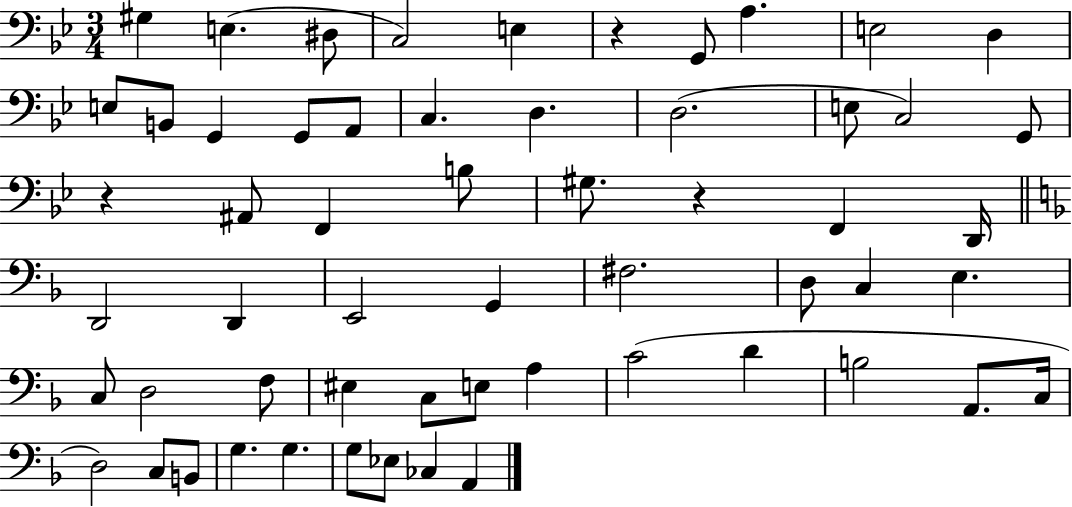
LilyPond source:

{
  \clef bass
  \numericTimeSignature
  \time 3/4
  \key bes \major
  gis4 e4.( dis8 | c2) e4 | r4 g,8 a4. | e2 d4 | \break e8 b,8 g,4 g,8 a,8 | c4. d4. | d2.( | e8 c2) g,8 | \break r4 ais,8 f,4 b8 | gis8. r4 f,4 d,16 | \bar "||" \break \key f \major d,2 d,4 | e,2 g,4 | fis2. | d8 c4 e4. | \break c8 d2 f8 | eis4 c8 e8 a4 | c'2( d'4 | b2 a,8. c16 | \break d2) c8 b,8 | g4. g4. | g8 ees8 ces4 a,4 | \bar "|."
}